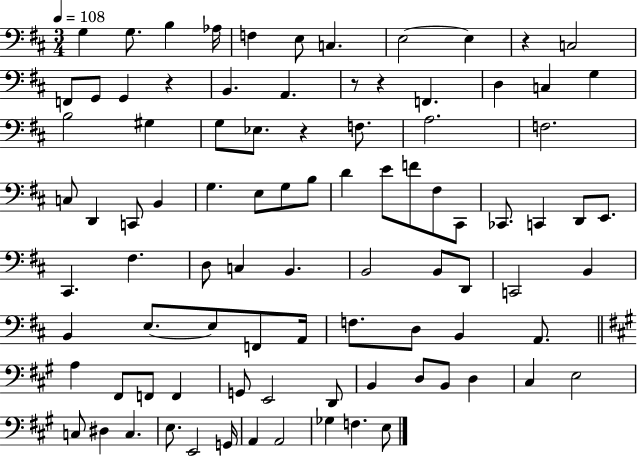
X:1
T:
M:3/4
L:1/8
Q:1/4=108
K:D clef=bass
G,2 G,3/2 B,2 _A,/2 | =F,2 E, =C,3 | E,4- E,2 | z2 =C,4 |
=F,, G,, G,,2 z2 | B,,3 A,,3 | z z2 =F,,3 | D,2 =C,2 G,2 |
B,4 ^G,2 | G, _E,3/2 z2 =F,3/2 | A,6 | =F,6 |
=C, D,,2 =C,, B,,2 | G,3 E, G, B, | D2 E =F ^F, C,, | _C,,3/2 =C,,2 D,, E,,3/2 |
C,,3 F,3 | D, =C,2 B,,3 | B,,4 B,, D,, | =C,,4 B,,2 |
B,,2 E,3/2- E, =F,, A,,/2 | =F,3/2 D, B,,2 A,,3/2 ||
K:A clef=bass
A,2 F,, =F,, =F,,2 | =G,, E,,4 D,, | B,,2 D, B,, D,2 | C,2 E,4 |
=C, ^D,2 =C,3 | E,3/2 E,,4 =G,,/2 | A,,2 A,,4 | _G,2 =F,3 E, |]